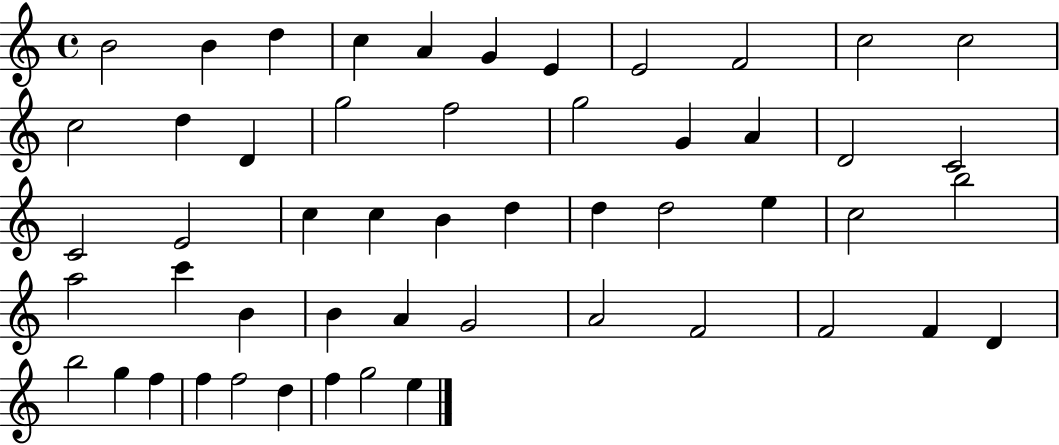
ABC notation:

X:1
T:
M:C
L:1/8
K:C
B4 B2 d2 | c2 A2 G2 E2 | E4 F4 | c4 c4 |
c4 d2 D2 | g4 f4 | g4 G2 A2 | D4 C4 |
C4 E4 | c2 c2 B2 d2 | d2 d4 e2 | c4 b4 |
a4 c'2 B2 | B2 A2 G4 | A4 F4 | F4 F2 D2 |
b4 g2 f2 | f2 f4 d2 | f2 g4 e2 |]